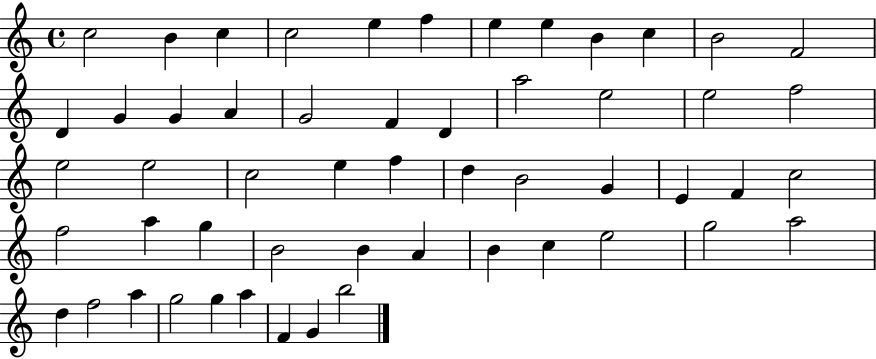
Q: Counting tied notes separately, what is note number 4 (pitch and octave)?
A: C5